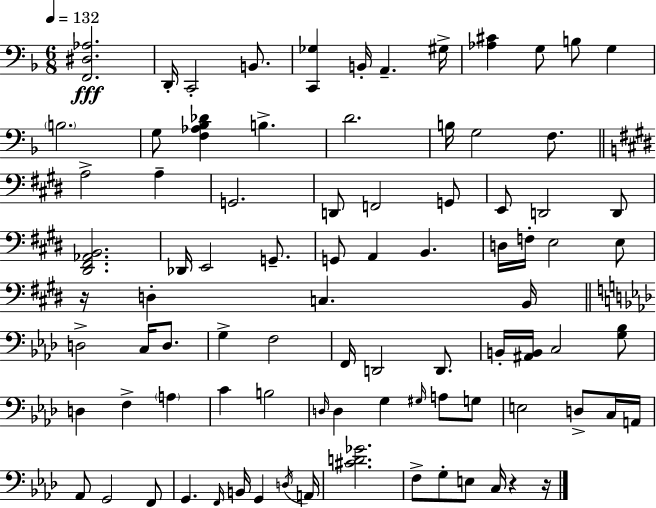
[F2,D#3,Ab3]/h. D2/s C2/h B2/e. [C2,Gb3]/q B2/s A2/q. G#3/s [Ab3,C#4]/q G3/e B3/e G3/q B3/h. G3/e [F3,Ab3,Bb3,Db4]/q B3/q. D4/h. B3/s G3/h F3/e. A3/h A3/q G2/h. D2/e F2/h G2/e E2/e D2/h D2/e [D#2,F#2,Ab2,B2]/h. Db2/s E2/h G2/e. G2/e A2/q B2/q. D3/s F3/s E3/h E3/e R/s D3/q C3/q. B2/s D3/h C3/s D3/e. G3/q F3/h F2/s D2/h D2/e. B2/s [A#2,B2]/s C3/h [G3,Bb3]/e D3/q F3/q A3/q C4/q B3/h {D3/s} D3/q G3/q {G#3/s} A3/e G3/e E3/h D3/e C3/s A2/s Ab2/e G2/h F2/e G2/q. {F2/s} B2/s G2/q {D3/s} A2/s [C#4,D4,Gb4]/h. F3/e G3/e E3/e C3/s R/q R/s